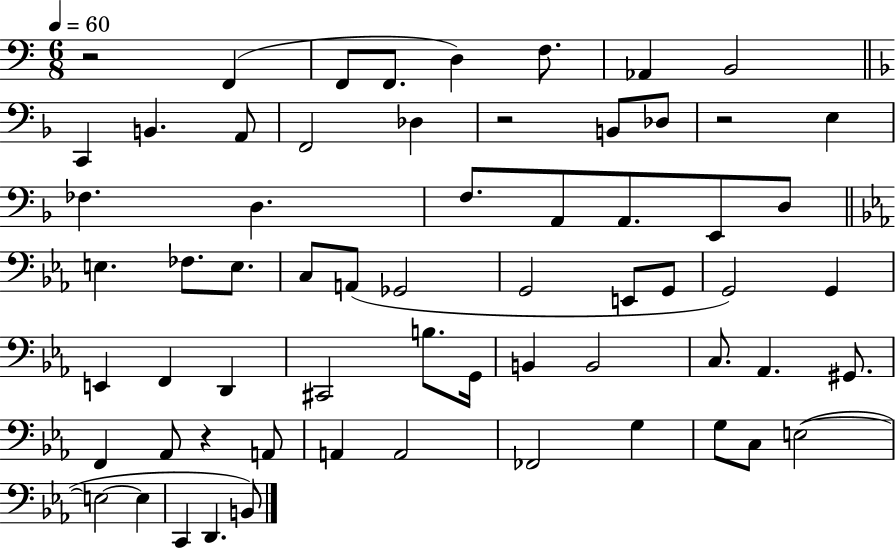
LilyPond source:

{
  \clef bass
  \numericTimeSignature
  \time 6/8
  \key c \major
  \tempo 4 = 60
  r2 f,4( | f,8 f,8. d4) f8. | aes,4 b,2 | \bar "||" \break \key f \major c,4 b,4. a,8 | f,2 des4 | r2 b,8 des8 | r2 e4 | \break fes4. d4. | f8. a,8 a,8. e,8 d8 | \bar "||" \break \key c \minor e4. fes8. e8. | c8 a,8( ges,2 | g,2 e,8 g,8 | g,2) g,4 | \break e,4 f,4 d,4 | cis,2 b8. g,16 | b,4 b,2 | c8. aes,4. gis,8. | \break f,4 aes,8 r4 a,8 | a,4 a,2 | fes,2 g4 | g8 c8 e2~( | \break e2~ e4 | c,4 d,4. b,8) | \bar "|."
}